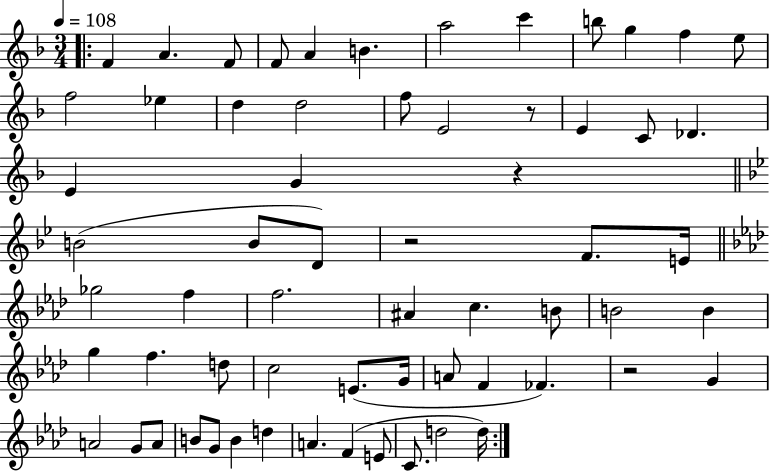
X:1
T:
M:3/4
L:1/8
Q:1/4=108
K:F
|: F2 A3 F | F A2 =B3 | a4 c'2 | =b g2 f2 e |
f4 _e2 | d2 d4 | f E4 z | E2 C _D3 |
E2 G2 z2 ||
K:Bb
(=B4 =B D) | z4 F3/2 =E/2 ||
K:Ab
_g4 f2 | f6 | ^A2 c3 =B | =B4 =B2 |
g2 f3 =d | c4 (=E3/2 G/2 | =A F2 _F3) | z4 G2 |
=A4 G =A | =B G =B2 =d2 | =A3 (F2 =E | C3/2 =d4 =d/2) :|